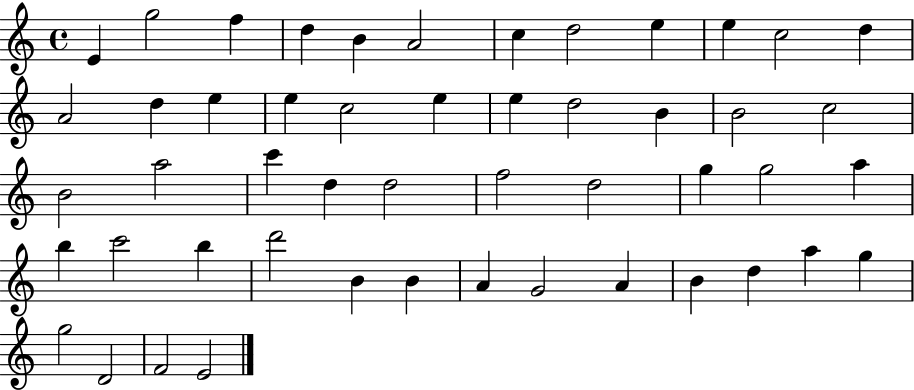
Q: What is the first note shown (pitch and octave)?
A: E4